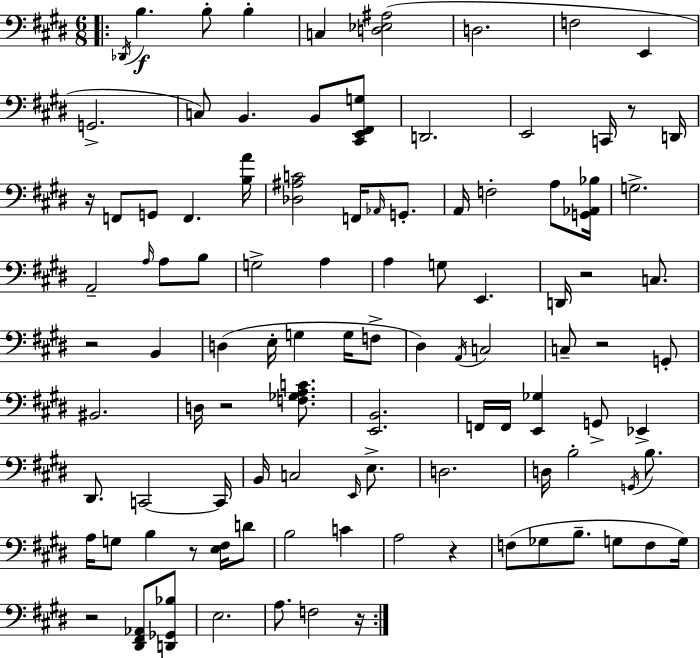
{
  \clef bass
  \numericTimeSignature
  \time 6/8
  \key e \major
  \repeat volta 2 { \bar ".|:" \acciaccatura { des,16 }\f b4. b8-. b4-. | c4 <d ees ais>2( | d2. | f2 e,4 | \break g,2.-> | c8) b,4. b,8 <cis, e, fis, g>8 | d,2. | e,2 c,16 r8 d,16 | \break r16 f,8 g,8 f,4. <b a'>16 | <des ais c'>2 f,16 \grace { aes,16 } g,8.-. | a,16 f2-. a8 <g, aes, bes>16 | g2.-> | \break a,2-- \grace { a16 } a8 b8 | g2-> a4 | a4 g8 e,4. | d,16 r2 c8. | \break r2 b,4 | d4( e16-. g4 g16 f8-> | dis4) \acciaccatura { a,16 } c2 | c8-- r2 g,8-. | \break bis,2. | d16 r2 <f ges a c'>8. | <e, b,>2. | f,16 f,16 <e, ges>4 g,8-> ees,4-> | \break dis,8. c,2~ c,16 | b,16 c2 \grace { e,16 } e8.-> | d2. | d16 b2-. \acciaccatura { g,16 } b8. | \break a16 g8 b4 r8 <e fis>16 d'8 | b2 c'4 | a2 r4 | f8( ges8 b8.-- g8 f8 g16) | \break r2 <dis, fis, aes,>8 <d, ges, bes>8 | e2. | a8. f2 r16 | }
}